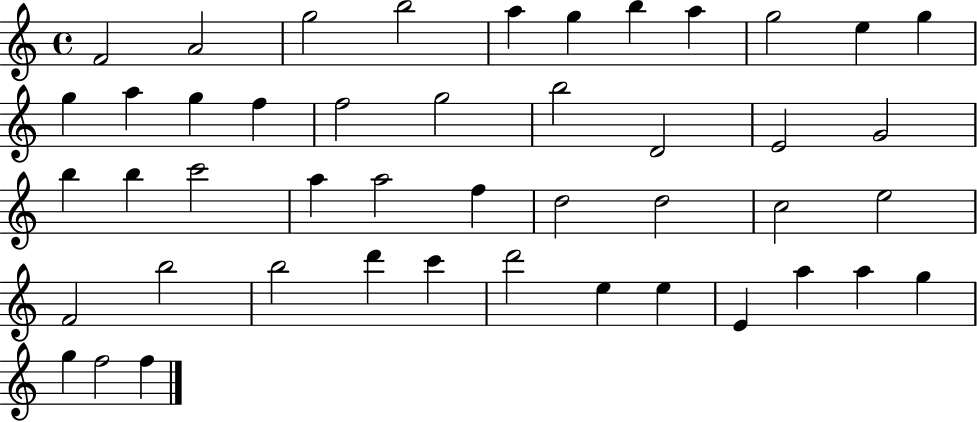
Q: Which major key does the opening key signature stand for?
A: C major